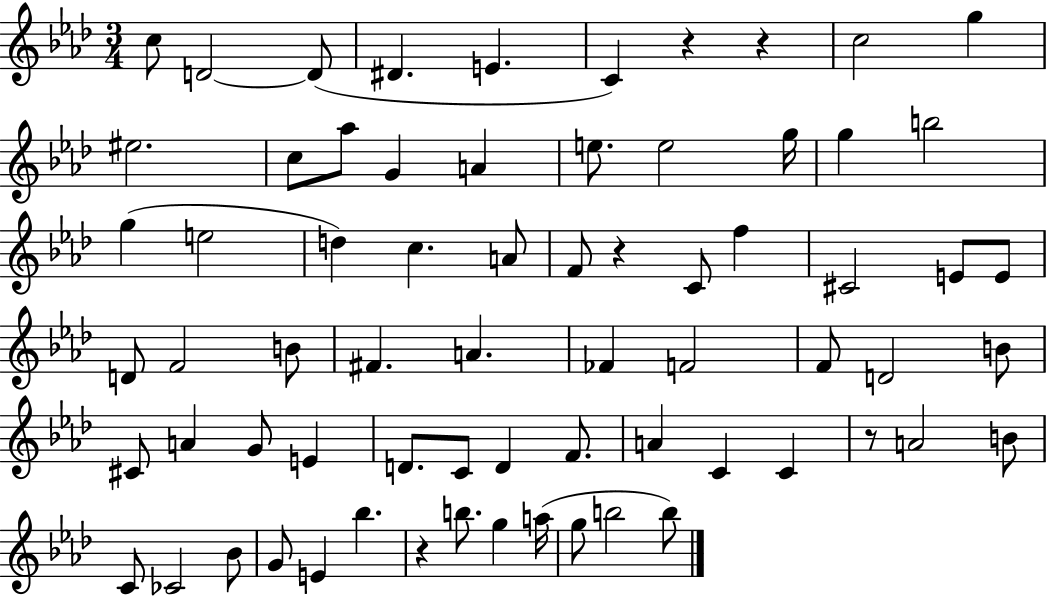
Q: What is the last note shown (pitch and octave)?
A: B5